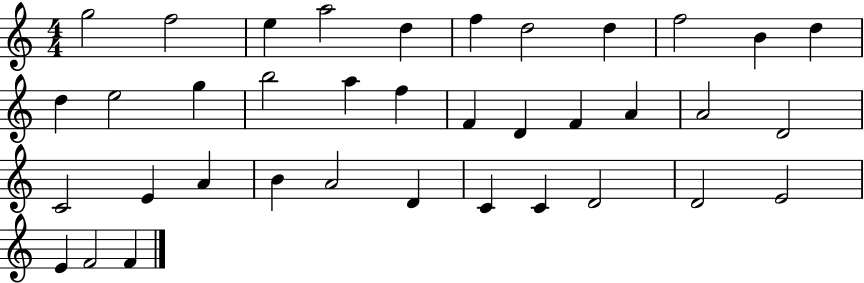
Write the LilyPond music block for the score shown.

{
  \clef treble
  \numericTimeSignature
  \time 4/4
  \key c \major
  g''2 f''2 | e''4 a''2 d''4 | f''4 d''2 d''4 | f''2 b'4 d''4 | \break d''4 e''2 g''4 | b''2 a''4 f''4 | f'4 d'4 f'4 a'4 | a'2 d'2 | \break c'2 e'4 a'4 | b'4 a'2 d'4 | c'4 c'4 d'2 | d'2 e'2 | \break e'4 f'2 f'4 | \bar "|."
}